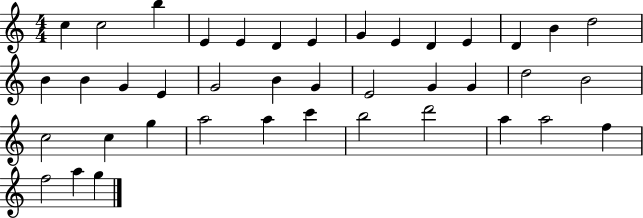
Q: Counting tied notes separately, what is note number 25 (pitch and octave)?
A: D5